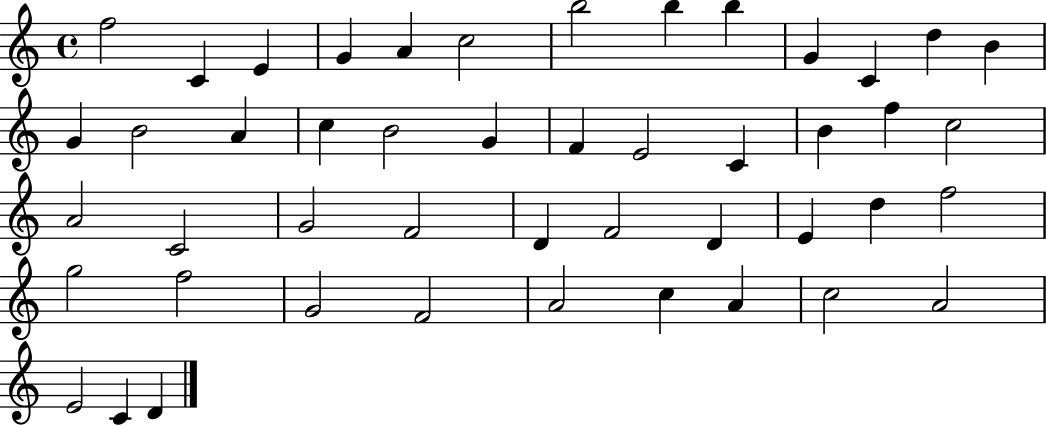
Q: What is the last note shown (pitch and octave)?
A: D4